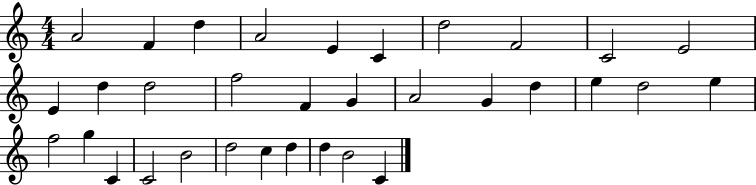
A4/h F4/q D5/q A4/h E4/q C4/q D5/h F4/h C4/h E4/h E4/q D5/q D5/h F5/h F4/q G4/q A4/h G4/q D5/q E5/q D5/h E5/q F5/h G5/q C4/q C4/h B4/h D5/h C5/q D5/q D5/q B4/h C4/q